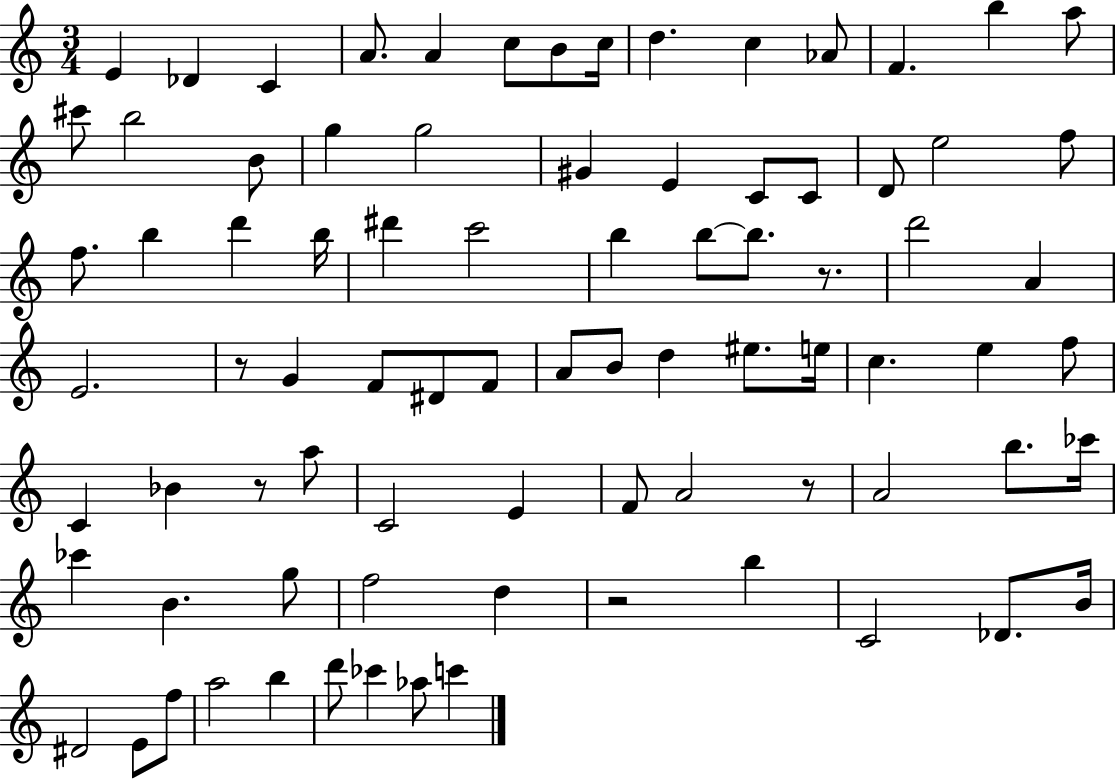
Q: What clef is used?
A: treble